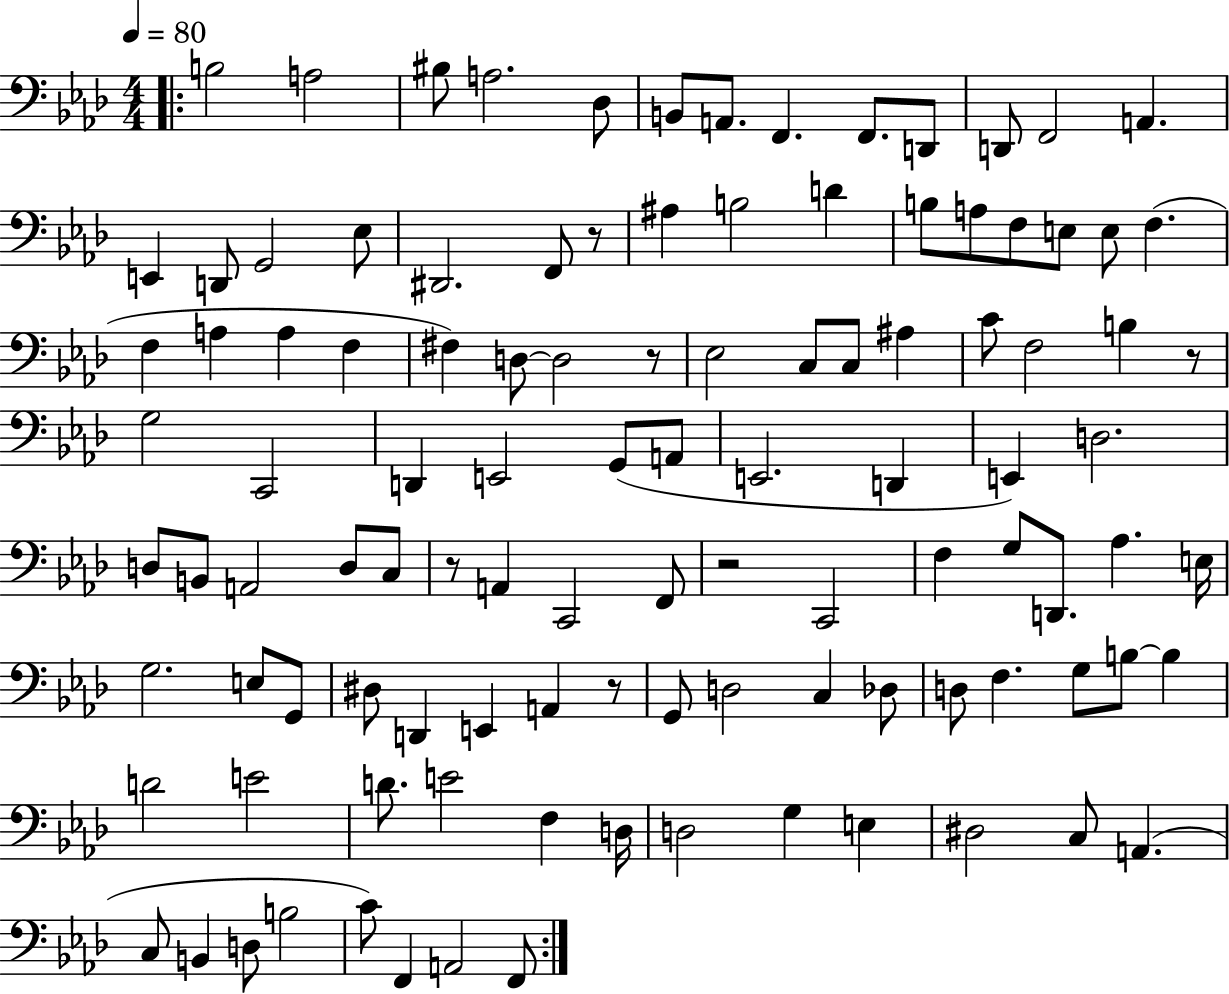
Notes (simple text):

B3/h A3/h B#3/e A3/h. Db3/e B2/e A2/e. F2/q. F2/e. D2/e D2/e F2/h A2/q. E2/q D2/e G2/h Eb3/e D#2/h. F2/e R/e A#3/q B3/h D4/q B3/e A3/e F3/e E3/e E3/e F3/q. F3/q A3/q A3/q F3/q F#3/q D3/e D3/h R/e Eb3/h C3/e C3/e A#3/q C4/e F3/h B3/q R/e G3/h C2/h D2/q E2/h G2/e A2/e E2/h. D2/q E2/q D3/h. D3/e B2/e A2/h D3/e C3/e R/e A2/q C2/h F2/e R/h C2/h F3/q G3/e D2/e. Ab3/q. E3/s G3/h. E3/e G2/e D#3/e D2/q E2/q A2/q R/e G2/e D3/h C3/q Db3/e D3/e F3/q. G3/e B3/e B3/q D4/h E4/h D4/e. E4/h F3/q D3/s D3/h G3/q E3/q D#3/h C3/e A2/q. C3/e B2/q D3/e B3/h C4/e F2/q A2/h F2/e